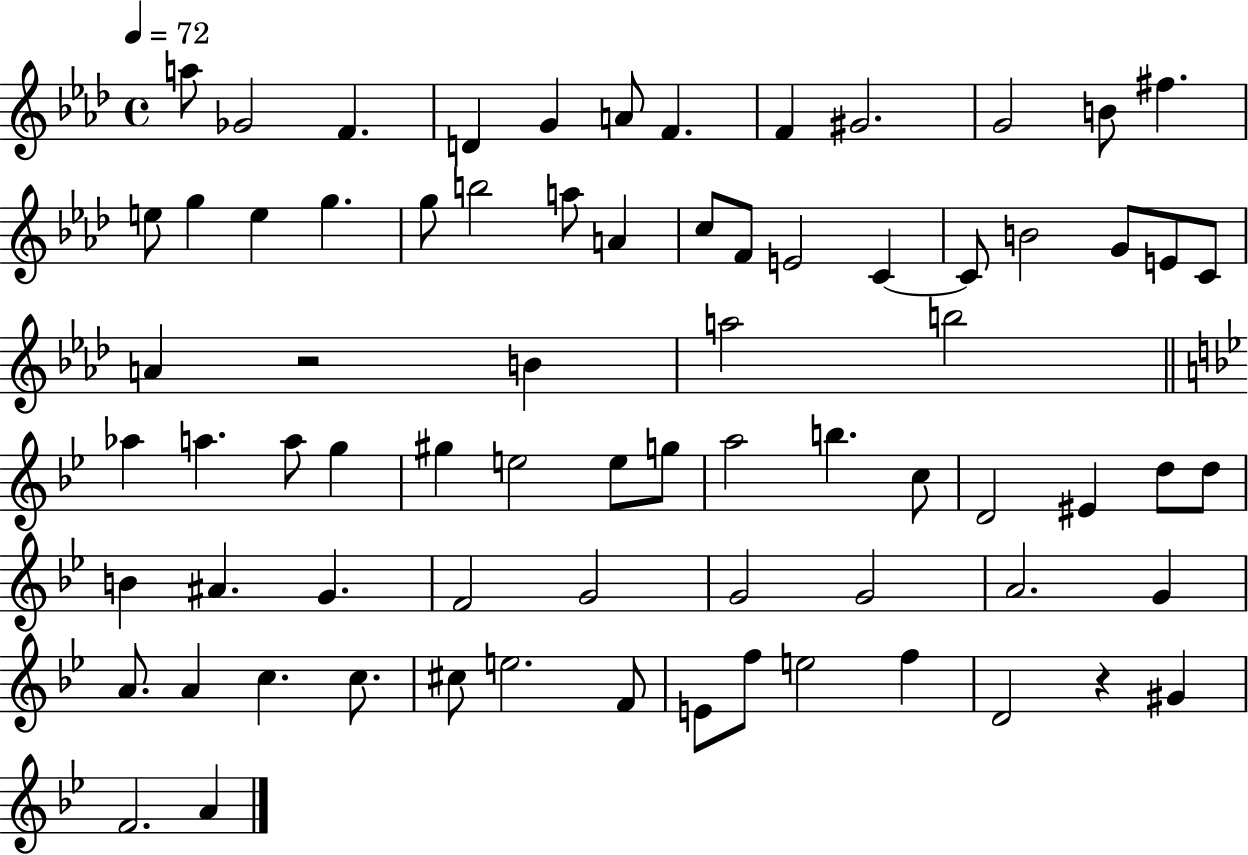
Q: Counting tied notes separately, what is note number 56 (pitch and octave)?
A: A4